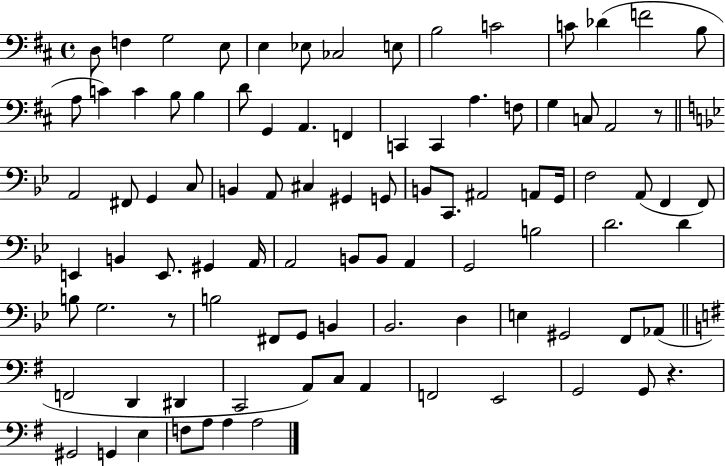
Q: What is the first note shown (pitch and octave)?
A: D3